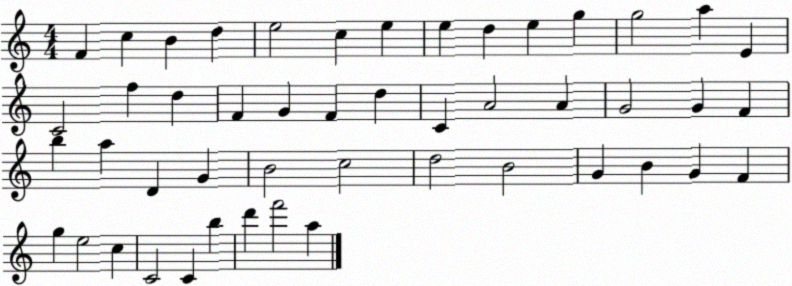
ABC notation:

X:1
T:
M:4/4
L:1/8
K:C
F2 c2 B2 d2 | e4 c2 e2 | e2 d2 e2 g2 | g4 a2 E2 |
C4 f2 d2 | F2 G2 F2 d2 | C2 A4 A2 | G4 G2 F2 |
b2 a2 D2 G2 | B4 c4 | d4 B4 | G2 B2 G2 F2 |
g2 e4 c2 | C4 C2 b2 | d'2 f'4 a2 |]